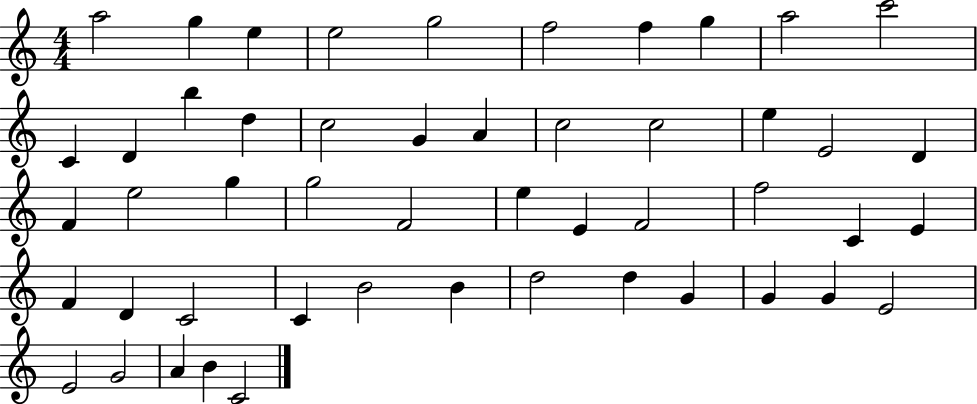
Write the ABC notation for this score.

X:1
T:
M:4/4
L:1/8
K:C
a4 g2 e2 | e4 g4 | f4 f2 g2 | a4 c'4 |
C2 D2 b2 d2 | c4 G2 A2 | c4 c4 | e2 E4 D2 |
F2 e4 g2 | g4 F4 | e2 E2 F4 | f4 C2 E2 |
F2 D2 C4 | C2 B4 B2 | d4 d2 G2 | G2 G2 E4 |
E4 G4 | A2 B2 C4 |]